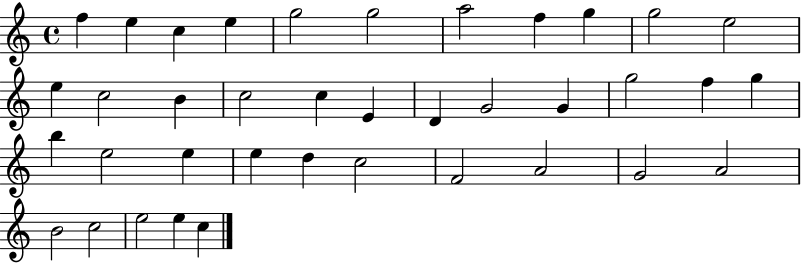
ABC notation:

X:1
T:
M:C
L:1/8
K:C
f2 e2 c2 e2 | g4 g4 | a4 f2 g2 | g4 e4 |
e2 c4 B2 | c4 c2 E2 | D2 G4 G2 | g4 f2 g2 |
b2 e4 e2 | e2 d2 c4 | F4 A4 | G4 A4 |
B4 c4 | e4 e2 c2 |]